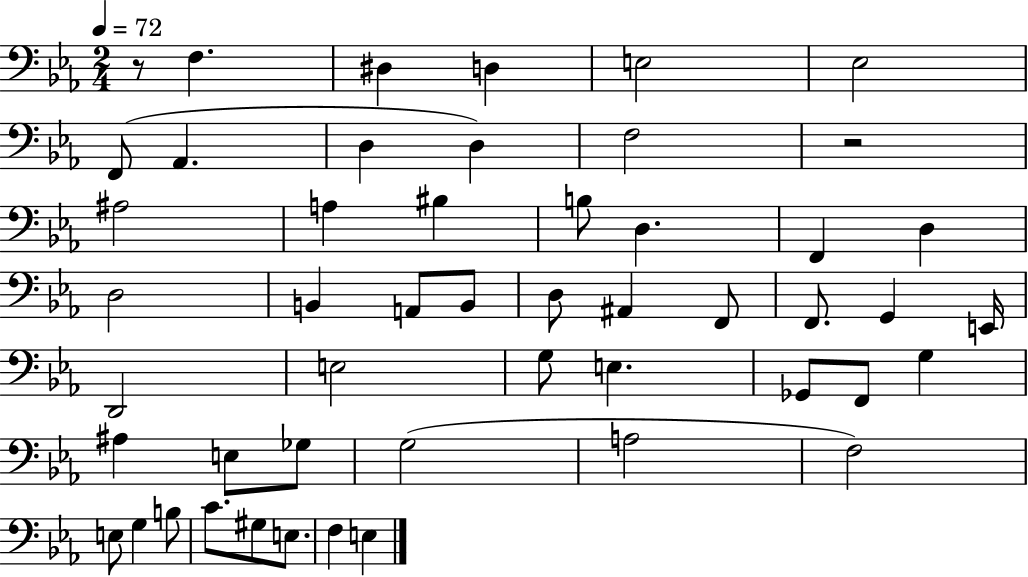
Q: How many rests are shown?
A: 2